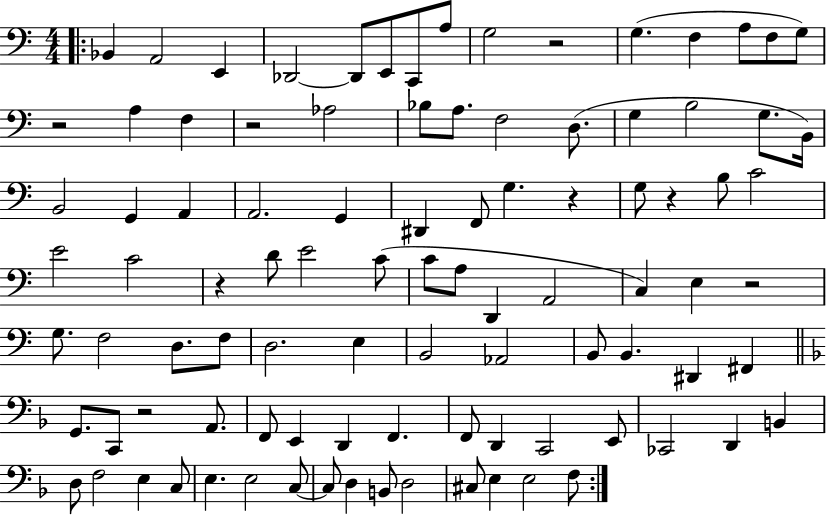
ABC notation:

X:1
T:
M:4/4
L:1/8
K:C clef=bass
|: _B,,2 A,,4 E,,2 | _D,,4- _D,, E,, C,, A, | G,4 z4 | (G,3 F,2 A, F, G,) |
z4 A,2 F,2 | z4 _A,4 | _B, A,3/2 F,4 (D,3/2 | G,2 B,4 G,3/2 B,,/2) |
B,,4 G,,2 A,,2 | A,,6 G,,2 | ^D,,2 F,, G,3 z2 | G, z2 B, C4 |
E4 C4 | z2 D E4 (C | C A, D,,2 A,,4 | C,2) E,2 z4 |
G,3/2 F,4 D,3/2 F, | D,6 E,2 | B,,4 _A,,4 | B,, B,,3 ^D,,2 ^F,,2 ||
K:F clef=bass
G,,3/2 C,, z4 A,,3/2 | F,, E,,2 D,,2 F,,3 | F,, D,,2 C,,4 E,, | _C,,4 D,,2 =B,,2 |
D, F,4 E,2 C, | E,3 E,4 C,- | C, D,2 =B,, D,4 | ^C, E,2 E,4 F, :|